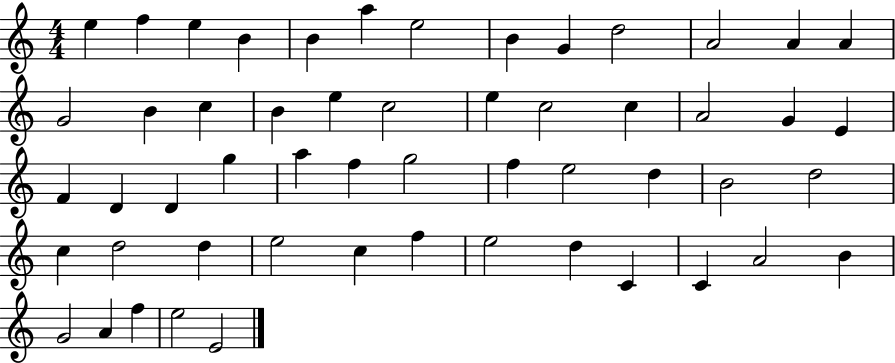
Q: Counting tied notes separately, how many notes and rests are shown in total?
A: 54